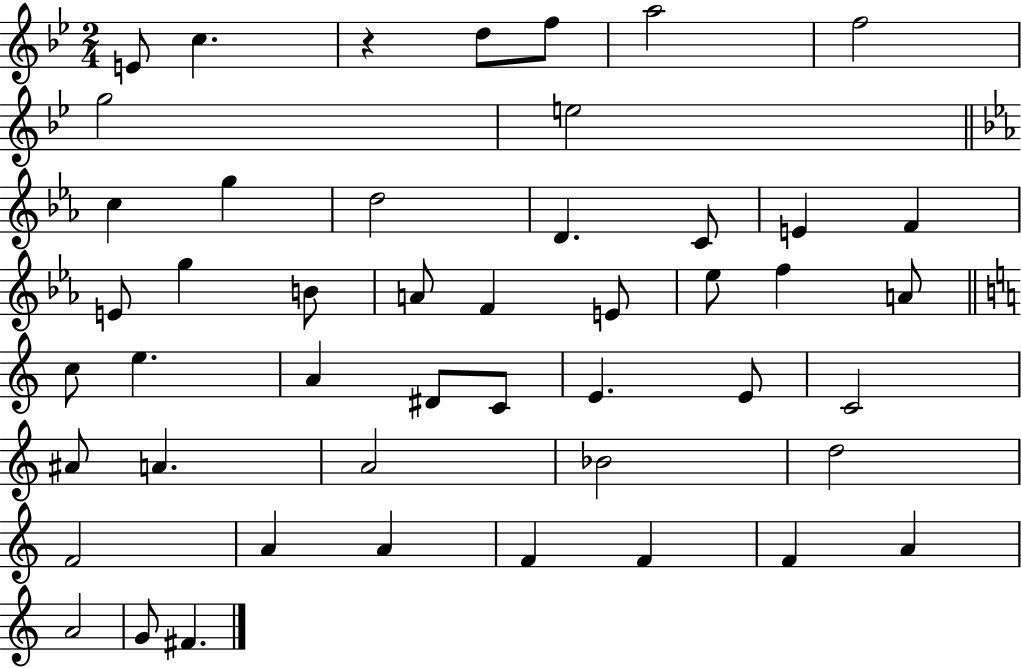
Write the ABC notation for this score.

X:1
T:
M:2/4
L:1/8
K:Bb
=E c3 | z2 d f | a4 | f4 |
g4 | =e4 ||
K:Cm
c2 g2 | d4 | D3 C | =E2 F2 |
=E g2 =B | =A F2 =E | e f2 =A ||
K:C
c e3 | A2 ^D C | E3 E | C4 |
^A =A3 | A4 | _B4 | d4 |
F4 | A2 A2 | F2 F2 | F2 A2 |
A4 | G ^F3 |]